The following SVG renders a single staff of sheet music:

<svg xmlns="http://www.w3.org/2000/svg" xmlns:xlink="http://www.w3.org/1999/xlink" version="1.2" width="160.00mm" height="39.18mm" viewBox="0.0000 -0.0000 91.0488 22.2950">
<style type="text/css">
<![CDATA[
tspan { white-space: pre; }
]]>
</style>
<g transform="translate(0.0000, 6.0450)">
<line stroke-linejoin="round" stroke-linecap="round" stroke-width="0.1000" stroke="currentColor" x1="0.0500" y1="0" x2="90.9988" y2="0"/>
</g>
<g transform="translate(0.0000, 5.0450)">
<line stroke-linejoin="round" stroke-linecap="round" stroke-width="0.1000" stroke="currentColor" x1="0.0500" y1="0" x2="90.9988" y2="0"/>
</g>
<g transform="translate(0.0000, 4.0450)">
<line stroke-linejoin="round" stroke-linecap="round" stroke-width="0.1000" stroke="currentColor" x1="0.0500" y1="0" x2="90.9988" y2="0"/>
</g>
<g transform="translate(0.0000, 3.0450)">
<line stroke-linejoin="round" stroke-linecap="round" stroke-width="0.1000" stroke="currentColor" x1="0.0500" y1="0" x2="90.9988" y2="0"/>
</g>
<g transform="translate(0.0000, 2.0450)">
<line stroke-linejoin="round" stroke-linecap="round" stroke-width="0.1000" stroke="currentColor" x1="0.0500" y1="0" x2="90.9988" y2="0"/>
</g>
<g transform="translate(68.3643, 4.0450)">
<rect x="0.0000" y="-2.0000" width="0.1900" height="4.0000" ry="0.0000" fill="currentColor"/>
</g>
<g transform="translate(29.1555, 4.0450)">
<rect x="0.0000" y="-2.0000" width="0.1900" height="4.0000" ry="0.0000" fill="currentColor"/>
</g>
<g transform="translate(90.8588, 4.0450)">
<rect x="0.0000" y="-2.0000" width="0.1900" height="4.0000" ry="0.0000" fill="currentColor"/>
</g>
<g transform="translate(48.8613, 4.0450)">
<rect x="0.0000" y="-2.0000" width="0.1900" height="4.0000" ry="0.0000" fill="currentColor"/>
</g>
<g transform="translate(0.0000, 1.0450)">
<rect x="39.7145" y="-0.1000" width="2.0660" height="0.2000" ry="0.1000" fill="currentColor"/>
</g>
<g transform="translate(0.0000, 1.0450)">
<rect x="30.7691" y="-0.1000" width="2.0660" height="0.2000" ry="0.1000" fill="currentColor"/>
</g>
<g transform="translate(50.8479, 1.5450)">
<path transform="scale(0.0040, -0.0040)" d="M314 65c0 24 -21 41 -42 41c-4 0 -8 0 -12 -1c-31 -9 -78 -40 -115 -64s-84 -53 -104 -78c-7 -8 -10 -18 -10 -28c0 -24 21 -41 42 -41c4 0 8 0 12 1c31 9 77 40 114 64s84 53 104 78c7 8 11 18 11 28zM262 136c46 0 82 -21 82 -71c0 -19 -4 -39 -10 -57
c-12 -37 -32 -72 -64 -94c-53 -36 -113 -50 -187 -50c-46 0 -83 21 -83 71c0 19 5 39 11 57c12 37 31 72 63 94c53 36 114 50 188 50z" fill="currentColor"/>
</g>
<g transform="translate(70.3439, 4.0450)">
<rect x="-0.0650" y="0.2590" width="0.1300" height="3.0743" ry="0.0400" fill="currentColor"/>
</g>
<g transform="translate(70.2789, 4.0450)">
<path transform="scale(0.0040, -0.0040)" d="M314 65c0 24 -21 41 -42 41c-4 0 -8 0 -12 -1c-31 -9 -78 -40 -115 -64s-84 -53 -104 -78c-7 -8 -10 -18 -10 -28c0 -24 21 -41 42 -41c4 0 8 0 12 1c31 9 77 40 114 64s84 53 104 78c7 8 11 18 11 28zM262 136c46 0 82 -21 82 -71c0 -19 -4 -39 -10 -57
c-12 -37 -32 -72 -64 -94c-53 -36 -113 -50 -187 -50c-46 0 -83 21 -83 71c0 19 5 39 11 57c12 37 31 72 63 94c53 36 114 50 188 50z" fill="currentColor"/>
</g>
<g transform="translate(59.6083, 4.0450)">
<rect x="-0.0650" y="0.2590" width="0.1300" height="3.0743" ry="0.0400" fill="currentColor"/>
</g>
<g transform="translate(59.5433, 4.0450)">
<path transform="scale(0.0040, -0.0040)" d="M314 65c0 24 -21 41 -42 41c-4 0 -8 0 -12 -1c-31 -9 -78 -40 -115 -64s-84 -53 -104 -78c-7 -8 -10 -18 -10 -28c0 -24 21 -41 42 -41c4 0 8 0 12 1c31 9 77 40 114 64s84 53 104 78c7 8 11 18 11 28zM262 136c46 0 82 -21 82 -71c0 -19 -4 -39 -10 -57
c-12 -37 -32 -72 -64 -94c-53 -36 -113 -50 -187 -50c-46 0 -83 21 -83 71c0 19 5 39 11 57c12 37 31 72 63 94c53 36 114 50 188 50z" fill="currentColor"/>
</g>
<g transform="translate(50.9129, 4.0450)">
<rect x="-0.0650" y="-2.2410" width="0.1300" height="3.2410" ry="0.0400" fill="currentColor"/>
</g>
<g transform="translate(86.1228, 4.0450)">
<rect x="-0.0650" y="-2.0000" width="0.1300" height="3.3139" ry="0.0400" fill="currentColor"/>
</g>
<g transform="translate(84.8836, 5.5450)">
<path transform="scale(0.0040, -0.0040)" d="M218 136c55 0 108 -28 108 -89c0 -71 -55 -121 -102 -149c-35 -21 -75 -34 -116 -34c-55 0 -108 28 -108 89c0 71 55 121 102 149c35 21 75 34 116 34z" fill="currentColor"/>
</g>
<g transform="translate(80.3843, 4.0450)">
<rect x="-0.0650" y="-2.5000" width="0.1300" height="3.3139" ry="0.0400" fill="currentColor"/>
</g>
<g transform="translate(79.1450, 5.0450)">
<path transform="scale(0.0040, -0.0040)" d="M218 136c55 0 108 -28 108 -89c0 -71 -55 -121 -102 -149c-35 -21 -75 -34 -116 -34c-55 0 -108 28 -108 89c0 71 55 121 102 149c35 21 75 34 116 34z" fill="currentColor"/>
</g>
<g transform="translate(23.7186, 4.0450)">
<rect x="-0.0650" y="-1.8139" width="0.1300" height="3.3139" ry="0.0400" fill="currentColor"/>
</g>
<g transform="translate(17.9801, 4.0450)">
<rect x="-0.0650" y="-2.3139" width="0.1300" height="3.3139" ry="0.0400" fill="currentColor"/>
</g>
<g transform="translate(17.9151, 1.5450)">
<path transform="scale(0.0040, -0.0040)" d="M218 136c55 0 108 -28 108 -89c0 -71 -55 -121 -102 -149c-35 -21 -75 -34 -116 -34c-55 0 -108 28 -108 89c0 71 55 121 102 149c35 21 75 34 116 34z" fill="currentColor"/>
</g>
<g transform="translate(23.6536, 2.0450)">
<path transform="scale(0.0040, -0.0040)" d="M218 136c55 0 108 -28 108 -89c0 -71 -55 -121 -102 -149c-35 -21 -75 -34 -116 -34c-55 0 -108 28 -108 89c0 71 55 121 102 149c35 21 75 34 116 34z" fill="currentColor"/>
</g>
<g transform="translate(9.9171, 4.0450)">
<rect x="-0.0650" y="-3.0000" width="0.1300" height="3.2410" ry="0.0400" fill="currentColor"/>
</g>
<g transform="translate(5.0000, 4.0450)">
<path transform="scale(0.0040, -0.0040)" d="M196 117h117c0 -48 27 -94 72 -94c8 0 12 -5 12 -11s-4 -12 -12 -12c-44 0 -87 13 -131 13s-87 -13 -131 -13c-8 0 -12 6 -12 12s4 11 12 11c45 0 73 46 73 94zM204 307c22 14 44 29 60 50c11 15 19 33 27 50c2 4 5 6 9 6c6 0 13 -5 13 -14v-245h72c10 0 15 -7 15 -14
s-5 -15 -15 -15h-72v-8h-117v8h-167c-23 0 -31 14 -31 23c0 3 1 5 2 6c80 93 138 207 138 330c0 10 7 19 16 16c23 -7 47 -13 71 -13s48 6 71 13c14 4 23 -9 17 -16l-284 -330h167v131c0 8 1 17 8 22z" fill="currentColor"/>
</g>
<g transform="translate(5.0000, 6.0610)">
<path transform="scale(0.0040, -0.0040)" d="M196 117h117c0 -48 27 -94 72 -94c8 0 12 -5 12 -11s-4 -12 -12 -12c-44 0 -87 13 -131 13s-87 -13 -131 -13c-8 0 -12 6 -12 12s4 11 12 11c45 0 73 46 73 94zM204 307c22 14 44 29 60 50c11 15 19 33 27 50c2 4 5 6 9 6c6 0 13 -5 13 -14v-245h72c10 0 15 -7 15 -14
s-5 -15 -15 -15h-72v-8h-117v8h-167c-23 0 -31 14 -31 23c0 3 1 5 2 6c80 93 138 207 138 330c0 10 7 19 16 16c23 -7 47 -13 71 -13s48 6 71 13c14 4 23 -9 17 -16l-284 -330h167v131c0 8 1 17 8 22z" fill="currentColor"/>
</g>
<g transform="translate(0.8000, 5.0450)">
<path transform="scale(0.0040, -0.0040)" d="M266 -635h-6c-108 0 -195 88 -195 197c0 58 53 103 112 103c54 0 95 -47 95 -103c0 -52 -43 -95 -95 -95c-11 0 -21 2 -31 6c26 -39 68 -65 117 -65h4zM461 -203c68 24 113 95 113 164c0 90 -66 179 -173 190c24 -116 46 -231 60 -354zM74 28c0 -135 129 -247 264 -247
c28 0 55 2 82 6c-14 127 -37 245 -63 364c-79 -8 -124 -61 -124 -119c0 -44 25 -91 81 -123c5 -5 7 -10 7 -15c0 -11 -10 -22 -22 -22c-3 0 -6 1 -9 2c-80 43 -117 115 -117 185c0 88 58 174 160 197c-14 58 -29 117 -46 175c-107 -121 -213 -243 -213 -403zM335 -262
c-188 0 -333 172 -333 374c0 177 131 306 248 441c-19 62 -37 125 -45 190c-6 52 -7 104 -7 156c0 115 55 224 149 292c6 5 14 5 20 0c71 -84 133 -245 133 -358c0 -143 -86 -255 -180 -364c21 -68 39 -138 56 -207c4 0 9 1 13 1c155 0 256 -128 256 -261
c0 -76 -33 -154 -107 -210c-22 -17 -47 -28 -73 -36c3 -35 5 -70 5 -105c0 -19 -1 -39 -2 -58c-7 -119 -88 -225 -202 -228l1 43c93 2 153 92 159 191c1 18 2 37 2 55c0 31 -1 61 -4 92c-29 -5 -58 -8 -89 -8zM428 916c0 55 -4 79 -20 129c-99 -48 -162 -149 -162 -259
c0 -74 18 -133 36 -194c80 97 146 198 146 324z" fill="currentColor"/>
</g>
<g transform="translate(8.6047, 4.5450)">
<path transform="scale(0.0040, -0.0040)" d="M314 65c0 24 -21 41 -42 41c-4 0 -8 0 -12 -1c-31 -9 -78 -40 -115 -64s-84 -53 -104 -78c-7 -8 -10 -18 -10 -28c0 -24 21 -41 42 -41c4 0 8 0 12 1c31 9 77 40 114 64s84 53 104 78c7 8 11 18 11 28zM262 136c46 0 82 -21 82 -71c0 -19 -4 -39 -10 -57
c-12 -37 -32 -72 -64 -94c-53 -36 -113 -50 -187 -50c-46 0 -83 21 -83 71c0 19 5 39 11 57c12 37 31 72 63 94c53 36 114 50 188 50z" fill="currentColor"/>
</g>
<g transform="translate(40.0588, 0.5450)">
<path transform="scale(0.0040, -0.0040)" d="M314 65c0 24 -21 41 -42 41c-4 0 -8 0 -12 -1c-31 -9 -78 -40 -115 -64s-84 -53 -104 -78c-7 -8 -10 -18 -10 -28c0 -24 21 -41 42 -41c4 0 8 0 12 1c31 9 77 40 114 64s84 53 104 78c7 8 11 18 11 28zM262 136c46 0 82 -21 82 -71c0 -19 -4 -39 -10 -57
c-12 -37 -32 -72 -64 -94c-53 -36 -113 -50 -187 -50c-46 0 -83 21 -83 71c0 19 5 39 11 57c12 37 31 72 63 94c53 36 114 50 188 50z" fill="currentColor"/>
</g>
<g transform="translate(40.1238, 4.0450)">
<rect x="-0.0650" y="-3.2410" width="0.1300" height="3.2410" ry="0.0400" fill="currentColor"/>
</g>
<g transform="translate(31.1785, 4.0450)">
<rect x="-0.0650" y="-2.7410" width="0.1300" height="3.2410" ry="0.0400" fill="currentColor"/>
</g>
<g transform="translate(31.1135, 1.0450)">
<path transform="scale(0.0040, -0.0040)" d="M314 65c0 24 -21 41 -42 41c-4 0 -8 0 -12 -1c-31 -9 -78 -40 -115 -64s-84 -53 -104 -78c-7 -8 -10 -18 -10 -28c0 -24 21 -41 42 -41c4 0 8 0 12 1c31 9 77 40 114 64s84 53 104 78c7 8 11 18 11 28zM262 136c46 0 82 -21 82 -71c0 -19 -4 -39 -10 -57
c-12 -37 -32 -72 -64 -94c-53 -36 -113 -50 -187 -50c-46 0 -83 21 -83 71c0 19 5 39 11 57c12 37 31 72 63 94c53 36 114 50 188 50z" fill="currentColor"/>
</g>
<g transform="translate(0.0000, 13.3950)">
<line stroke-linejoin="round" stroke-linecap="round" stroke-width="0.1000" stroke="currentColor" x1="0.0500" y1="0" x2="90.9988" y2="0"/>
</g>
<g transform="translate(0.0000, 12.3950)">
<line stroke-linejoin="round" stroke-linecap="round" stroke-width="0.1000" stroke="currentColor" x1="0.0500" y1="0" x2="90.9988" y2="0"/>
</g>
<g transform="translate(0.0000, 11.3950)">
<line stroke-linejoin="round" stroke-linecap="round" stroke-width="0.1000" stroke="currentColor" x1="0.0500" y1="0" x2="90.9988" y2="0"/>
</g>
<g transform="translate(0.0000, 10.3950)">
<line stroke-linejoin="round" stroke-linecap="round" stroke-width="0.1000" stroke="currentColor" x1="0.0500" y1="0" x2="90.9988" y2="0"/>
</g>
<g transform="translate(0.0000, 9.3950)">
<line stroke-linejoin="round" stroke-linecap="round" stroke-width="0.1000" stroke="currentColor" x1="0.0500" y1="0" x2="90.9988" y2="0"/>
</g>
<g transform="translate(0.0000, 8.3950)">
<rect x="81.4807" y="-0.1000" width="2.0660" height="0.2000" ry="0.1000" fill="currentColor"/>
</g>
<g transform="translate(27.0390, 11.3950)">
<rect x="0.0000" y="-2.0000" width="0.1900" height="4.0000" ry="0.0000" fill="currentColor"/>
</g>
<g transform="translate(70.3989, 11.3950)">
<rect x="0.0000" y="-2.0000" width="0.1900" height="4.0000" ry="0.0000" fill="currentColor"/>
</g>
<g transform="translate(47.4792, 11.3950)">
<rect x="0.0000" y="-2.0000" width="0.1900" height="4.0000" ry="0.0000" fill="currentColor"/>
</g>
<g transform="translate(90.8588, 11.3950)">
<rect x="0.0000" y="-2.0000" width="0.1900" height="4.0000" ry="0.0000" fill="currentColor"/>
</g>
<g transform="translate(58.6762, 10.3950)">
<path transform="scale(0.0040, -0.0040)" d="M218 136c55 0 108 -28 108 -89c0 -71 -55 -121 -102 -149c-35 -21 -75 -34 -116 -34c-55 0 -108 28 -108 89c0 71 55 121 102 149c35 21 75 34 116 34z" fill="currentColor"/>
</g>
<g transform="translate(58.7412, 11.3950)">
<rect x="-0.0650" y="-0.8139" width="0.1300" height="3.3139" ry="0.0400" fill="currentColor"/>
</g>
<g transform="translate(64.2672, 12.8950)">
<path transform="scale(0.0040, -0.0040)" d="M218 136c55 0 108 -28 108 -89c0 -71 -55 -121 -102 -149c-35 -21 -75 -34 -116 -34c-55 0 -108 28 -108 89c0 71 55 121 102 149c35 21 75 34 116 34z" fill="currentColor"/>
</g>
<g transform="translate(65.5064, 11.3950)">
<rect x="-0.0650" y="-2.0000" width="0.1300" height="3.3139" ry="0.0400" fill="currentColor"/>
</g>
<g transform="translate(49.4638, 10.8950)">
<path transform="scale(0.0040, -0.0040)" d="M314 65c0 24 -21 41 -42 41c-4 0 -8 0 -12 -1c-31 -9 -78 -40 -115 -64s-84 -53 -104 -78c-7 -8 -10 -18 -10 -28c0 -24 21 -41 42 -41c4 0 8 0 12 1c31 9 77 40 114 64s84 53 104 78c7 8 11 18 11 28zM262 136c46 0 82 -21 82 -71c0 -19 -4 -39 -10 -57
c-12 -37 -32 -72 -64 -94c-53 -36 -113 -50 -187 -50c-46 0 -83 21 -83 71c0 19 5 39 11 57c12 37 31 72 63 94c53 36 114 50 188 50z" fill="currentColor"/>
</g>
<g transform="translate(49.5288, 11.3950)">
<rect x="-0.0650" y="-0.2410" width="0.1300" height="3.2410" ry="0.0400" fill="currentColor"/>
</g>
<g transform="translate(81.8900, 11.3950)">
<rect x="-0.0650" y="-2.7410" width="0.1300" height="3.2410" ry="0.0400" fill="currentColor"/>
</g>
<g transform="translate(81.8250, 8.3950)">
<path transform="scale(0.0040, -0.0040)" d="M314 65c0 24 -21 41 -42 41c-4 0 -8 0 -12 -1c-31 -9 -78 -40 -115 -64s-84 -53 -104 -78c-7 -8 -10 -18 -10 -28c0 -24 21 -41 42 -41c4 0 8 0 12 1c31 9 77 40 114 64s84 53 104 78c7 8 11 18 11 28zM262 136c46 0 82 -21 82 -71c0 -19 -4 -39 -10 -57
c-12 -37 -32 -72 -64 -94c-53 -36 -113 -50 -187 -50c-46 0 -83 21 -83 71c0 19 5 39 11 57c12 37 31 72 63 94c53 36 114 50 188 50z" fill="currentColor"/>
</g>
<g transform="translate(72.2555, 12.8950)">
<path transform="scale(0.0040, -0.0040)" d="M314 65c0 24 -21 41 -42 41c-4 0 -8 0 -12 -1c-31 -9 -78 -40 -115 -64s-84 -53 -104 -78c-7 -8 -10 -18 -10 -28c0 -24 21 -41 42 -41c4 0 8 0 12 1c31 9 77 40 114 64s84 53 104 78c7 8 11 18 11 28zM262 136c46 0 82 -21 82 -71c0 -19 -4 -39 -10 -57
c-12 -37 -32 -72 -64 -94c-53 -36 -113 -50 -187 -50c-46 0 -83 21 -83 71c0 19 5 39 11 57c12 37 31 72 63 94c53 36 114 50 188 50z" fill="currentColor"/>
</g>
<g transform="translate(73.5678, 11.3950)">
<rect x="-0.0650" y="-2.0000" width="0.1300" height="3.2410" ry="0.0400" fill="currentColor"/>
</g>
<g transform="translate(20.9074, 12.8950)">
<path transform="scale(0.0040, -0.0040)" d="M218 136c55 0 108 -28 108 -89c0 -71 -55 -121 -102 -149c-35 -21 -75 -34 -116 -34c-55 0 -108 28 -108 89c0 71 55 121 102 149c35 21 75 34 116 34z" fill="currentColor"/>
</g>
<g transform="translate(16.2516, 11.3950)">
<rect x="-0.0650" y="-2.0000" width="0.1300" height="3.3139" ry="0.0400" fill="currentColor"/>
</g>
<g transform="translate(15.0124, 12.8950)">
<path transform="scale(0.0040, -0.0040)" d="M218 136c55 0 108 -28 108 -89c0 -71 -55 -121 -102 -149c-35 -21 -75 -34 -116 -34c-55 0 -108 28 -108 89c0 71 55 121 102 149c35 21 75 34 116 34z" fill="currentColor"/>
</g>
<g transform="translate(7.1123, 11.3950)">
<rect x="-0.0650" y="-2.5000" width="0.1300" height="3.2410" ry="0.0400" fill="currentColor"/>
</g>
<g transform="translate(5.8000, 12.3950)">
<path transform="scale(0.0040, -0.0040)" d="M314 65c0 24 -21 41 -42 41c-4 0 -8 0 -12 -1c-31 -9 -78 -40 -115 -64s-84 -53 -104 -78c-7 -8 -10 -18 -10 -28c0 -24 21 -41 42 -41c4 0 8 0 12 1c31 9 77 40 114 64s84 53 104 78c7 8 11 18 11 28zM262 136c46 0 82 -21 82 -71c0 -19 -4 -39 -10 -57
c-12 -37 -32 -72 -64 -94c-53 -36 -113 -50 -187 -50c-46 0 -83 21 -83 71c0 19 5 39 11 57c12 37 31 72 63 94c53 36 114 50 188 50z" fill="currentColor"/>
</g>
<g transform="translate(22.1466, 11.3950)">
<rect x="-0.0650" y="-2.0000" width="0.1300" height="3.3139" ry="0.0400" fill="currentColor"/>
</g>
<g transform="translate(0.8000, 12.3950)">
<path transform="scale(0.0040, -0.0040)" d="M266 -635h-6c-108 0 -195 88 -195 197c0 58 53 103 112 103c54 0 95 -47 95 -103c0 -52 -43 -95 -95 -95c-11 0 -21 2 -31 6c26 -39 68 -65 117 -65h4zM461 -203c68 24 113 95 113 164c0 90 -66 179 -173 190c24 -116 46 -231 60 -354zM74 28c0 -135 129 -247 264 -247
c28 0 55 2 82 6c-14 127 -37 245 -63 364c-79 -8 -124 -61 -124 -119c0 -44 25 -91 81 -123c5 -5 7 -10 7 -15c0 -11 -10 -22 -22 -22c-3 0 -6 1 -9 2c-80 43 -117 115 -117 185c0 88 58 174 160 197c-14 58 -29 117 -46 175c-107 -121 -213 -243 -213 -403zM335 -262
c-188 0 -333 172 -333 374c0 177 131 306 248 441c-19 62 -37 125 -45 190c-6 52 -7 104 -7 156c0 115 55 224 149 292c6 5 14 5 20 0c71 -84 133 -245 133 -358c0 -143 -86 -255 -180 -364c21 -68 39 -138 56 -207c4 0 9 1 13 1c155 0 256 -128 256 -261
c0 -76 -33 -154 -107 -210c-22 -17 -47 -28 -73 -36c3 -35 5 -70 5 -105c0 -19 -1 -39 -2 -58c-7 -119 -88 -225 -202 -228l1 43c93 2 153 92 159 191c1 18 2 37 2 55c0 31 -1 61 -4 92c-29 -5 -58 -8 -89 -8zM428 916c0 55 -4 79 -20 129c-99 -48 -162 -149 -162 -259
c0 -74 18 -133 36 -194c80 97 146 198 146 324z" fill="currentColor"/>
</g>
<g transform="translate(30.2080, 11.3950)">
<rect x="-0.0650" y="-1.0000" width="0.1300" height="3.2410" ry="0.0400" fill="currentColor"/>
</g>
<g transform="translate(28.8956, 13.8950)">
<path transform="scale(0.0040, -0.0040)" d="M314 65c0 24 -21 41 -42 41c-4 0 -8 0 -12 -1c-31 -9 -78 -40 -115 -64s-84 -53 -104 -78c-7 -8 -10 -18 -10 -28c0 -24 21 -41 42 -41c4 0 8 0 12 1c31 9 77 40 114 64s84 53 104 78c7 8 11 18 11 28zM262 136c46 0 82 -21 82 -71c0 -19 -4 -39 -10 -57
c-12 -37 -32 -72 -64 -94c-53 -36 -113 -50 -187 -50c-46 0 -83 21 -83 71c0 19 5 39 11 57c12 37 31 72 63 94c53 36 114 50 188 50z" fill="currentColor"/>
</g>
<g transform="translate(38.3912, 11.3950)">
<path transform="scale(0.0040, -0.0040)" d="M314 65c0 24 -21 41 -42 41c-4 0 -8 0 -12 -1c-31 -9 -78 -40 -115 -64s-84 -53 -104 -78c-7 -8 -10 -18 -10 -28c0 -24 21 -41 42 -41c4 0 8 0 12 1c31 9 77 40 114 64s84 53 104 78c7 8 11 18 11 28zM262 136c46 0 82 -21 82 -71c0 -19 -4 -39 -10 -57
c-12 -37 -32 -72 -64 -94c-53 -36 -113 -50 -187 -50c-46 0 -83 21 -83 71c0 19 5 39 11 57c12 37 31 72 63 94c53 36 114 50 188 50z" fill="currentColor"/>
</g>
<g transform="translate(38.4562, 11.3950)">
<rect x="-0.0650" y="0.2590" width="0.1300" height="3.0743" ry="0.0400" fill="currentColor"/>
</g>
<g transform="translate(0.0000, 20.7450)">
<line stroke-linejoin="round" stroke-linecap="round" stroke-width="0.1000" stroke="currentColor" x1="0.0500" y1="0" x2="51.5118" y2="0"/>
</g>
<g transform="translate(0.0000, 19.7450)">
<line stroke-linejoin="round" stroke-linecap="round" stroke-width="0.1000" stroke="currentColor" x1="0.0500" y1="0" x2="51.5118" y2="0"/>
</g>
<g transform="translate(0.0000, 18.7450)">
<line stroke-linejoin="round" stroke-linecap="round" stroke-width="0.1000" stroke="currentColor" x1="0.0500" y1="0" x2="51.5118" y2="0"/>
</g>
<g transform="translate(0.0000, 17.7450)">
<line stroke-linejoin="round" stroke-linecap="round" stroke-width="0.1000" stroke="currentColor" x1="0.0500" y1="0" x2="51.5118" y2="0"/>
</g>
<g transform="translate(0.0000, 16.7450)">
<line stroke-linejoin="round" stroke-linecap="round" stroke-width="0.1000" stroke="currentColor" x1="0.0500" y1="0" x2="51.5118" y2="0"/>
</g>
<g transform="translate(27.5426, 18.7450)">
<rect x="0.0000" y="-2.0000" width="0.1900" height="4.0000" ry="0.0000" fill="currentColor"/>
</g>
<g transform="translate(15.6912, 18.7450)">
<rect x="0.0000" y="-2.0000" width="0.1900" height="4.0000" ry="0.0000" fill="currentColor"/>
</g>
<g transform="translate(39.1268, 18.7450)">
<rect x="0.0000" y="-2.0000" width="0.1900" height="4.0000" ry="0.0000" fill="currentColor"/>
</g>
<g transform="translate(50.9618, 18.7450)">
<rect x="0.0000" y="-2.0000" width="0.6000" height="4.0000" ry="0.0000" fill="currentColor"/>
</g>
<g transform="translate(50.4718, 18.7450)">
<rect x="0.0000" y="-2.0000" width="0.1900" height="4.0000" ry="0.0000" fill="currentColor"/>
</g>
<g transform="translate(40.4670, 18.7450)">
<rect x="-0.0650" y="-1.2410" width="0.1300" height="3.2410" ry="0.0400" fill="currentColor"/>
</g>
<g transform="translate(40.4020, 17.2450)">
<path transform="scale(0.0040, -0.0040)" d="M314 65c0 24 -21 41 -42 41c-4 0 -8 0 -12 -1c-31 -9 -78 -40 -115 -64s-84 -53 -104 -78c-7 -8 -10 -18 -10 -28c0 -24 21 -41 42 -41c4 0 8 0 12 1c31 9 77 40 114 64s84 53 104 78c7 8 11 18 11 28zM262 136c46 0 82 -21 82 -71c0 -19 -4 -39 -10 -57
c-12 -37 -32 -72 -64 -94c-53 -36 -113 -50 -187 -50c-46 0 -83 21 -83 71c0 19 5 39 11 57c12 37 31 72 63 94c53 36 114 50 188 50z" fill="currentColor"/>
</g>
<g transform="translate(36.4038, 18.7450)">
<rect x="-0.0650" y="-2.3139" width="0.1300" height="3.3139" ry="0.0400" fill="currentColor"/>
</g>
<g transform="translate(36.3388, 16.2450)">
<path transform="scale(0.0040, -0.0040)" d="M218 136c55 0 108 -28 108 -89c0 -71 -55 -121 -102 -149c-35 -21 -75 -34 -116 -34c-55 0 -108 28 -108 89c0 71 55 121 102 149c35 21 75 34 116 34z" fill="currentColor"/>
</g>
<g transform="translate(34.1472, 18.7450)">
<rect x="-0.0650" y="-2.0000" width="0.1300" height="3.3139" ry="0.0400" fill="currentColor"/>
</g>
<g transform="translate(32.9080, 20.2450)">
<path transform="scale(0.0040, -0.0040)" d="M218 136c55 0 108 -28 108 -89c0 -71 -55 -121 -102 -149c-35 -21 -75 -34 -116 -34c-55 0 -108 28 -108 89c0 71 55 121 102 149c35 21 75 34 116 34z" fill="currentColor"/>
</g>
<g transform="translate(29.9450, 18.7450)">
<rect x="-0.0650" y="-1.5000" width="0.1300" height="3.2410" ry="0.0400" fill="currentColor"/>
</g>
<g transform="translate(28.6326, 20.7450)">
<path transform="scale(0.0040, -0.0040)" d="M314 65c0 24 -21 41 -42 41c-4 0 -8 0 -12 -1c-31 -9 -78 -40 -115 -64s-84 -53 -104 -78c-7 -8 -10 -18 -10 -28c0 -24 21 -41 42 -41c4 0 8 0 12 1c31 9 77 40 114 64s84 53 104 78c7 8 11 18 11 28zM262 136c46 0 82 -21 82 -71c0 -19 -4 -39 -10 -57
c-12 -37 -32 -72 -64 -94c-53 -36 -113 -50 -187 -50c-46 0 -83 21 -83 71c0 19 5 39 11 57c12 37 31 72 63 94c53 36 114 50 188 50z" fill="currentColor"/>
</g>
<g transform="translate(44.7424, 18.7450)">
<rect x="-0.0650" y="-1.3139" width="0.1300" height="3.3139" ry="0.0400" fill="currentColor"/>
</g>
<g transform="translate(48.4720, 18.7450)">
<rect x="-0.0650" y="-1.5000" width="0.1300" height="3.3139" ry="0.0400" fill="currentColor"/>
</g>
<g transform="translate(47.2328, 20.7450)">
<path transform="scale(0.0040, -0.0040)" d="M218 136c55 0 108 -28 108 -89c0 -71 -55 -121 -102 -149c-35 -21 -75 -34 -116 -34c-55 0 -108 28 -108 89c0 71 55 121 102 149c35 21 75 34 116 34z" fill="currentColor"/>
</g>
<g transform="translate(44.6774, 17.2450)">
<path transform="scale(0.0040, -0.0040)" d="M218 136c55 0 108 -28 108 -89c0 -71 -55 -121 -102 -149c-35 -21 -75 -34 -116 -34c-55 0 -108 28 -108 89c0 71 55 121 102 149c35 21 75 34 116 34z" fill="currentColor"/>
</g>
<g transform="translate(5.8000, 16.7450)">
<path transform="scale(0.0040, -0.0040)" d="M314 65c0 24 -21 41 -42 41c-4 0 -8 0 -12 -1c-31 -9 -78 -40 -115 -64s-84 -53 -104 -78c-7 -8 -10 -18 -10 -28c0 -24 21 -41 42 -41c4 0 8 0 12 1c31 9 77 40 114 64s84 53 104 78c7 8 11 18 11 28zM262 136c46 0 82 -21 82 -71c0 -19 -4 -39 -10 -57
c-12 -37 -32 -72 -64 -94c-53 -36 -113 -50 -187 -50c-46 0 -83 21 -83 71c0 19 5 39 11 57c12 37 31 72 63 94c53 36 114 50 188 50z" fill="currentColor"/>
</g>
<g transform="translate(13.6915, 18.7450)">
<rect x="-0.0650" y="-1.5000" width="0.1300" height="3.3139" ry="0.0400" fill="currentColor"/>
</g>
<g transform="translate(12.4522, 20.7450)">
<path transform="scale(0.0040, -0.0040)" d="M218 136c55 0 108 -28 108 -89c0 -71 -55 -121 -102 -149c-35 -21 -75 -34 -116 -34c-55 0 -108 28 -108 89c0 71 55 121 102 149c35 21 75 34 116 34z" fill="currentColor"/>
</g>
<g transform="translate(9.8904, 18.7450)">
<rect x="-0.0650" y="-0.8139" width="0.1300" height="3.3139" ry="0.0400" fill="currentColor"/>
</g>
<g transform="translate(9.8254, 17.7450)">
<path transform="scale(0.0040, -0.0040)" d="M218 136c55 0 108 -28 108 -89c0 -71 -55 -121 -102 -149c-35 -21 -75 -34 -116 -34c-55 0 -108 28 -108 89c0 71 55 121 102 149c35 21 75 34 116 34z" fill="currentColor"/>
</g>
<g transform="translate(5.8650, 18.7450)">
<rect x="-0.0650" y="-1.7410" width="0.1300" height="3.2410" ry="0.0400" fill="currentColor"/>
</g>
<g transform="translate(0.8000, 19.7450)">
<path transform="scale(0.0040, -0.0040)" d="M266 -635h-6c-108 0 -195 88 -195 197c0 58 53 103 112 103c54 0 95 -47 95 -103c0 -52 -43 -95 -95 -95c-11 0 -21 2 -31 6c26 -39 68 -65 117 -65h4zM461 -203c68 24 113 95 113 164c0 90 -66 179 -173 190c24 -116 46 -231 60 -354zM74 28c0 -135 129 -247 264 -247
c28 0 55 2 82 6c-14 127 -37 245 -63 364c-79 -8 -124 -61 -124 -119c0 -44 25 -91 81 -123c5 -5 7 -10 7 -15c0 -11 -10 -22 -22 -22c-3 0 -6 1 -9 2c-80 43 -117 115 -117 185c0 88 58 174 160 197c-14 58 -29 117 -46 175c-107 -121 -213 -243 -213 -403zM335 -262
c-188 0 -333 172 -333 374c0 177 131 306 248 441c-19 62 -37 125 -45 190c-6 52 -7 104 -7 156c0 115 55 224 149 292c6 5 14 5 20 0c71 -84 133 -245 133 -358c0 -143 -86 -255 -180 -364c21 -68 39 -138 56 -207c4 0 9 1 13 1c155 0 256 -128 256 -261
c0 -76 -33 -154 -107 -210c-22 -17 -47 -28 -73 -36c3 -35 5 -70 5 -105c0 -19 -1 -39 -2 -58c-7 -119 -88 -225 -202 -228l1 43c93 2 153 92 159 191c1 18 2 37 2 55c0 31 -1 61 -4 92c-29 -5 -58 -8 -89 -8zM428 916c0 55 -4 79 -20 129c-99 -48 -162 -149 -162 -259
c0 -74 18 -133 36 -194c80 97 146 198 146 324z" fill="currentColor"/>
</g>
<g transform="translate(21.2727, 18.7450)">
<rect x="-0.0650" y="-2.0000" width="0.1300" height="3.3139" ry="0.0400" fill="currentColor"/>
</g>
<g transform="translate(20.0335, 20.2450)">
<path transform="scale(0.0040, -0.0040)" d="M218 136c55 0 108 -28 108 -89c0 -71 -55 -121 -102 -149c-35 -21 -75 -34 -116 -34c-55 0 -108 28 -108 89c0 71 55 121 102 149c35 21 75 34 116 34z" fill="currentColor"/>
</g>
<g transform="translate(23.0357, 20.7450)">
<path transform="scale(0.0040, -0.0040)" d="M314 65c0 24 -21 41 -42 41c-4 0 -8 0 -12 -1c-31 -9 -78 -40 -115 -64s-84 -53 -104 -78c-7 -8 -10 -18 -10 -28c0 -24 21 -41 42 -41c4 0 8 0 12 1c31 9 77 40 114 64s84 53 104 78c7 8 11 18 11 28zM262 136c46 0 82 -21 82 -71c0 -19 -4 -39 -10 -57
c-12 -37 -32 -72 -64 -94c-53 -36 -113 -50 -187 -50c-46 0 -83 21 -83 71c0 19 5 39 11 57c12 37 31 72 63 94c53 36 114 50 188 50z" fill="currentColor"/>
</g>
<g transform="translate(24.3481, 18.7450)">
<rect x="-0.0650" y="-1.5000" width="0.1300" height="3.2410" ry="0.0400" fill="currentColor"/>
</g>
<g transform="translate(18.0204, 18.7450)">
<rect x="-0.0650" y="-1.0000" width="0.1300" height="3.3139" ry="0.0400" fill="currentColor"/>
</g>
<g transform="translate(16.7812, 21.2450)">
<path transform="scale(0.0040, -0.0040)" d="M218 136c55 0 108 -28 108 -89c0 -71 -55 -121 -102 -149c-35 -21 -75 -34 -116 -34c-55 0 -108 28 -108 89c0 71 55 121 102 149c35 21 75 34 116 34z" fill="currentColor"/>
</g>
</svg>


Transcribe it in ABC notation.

X:1
T:
M:4/4
L:1/8
K:C
A4 g2 f2 | a4 b4 | g4 B4 | B4 G2 F2 |
G4 F2 F2 | D4 B4 | c4 d2 F2 | F4 a4 |
f4 d2 E2 | D2 F2 E4 | E4 F2 g2 | e4 e2 E2 |]